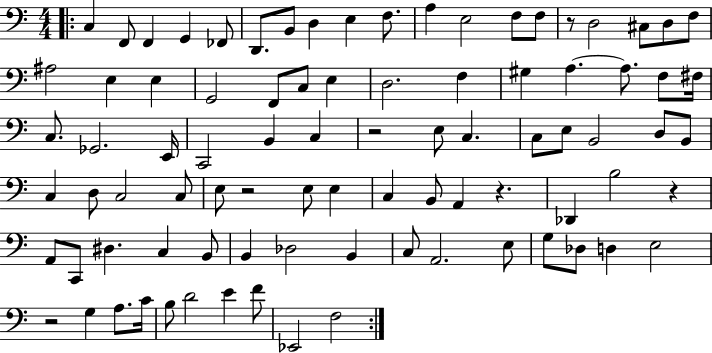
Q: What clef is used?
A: bass